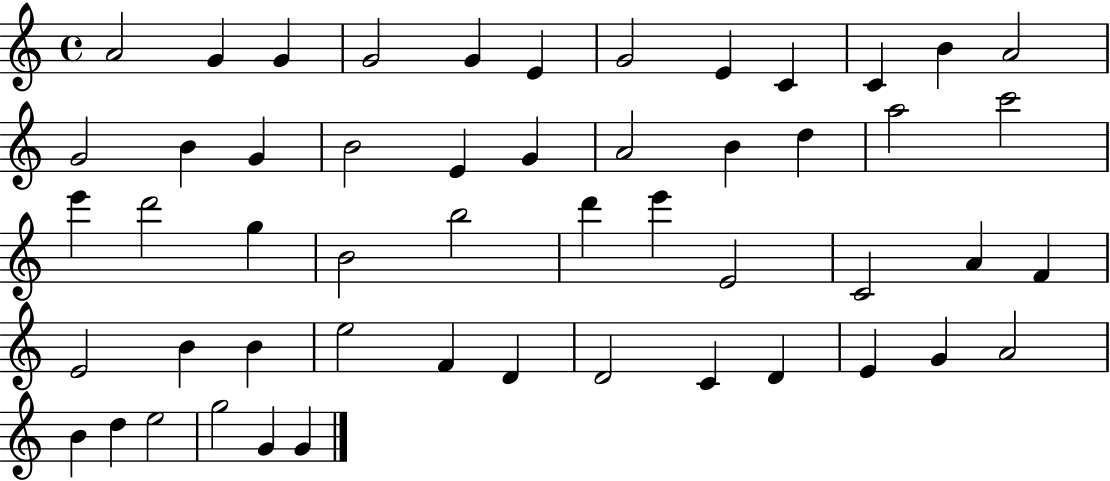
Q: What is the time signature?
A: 4/4